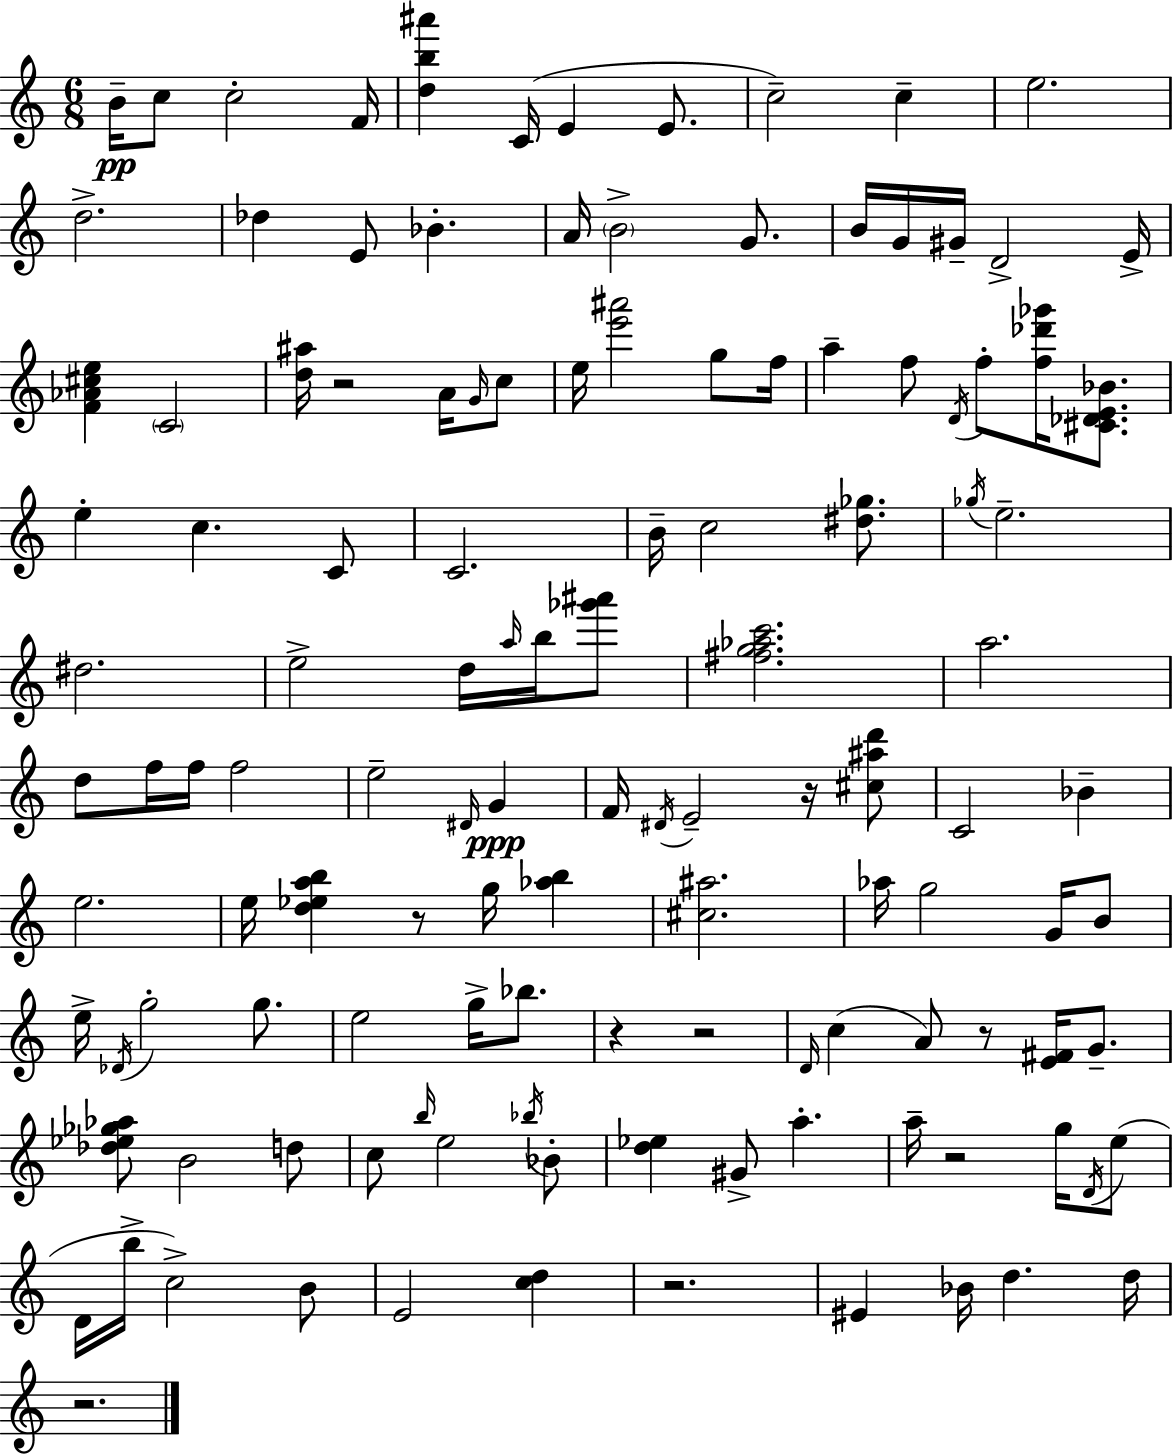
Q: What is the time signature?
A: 6/8